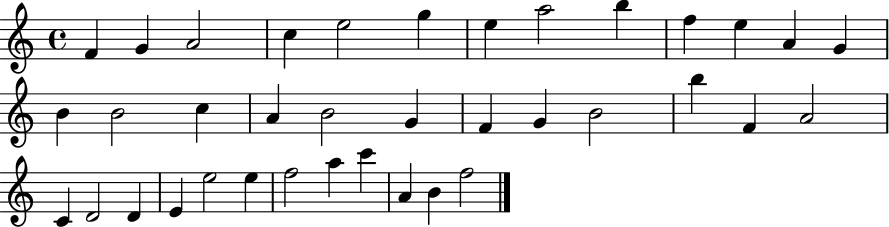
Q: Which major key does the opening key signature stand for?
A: C major